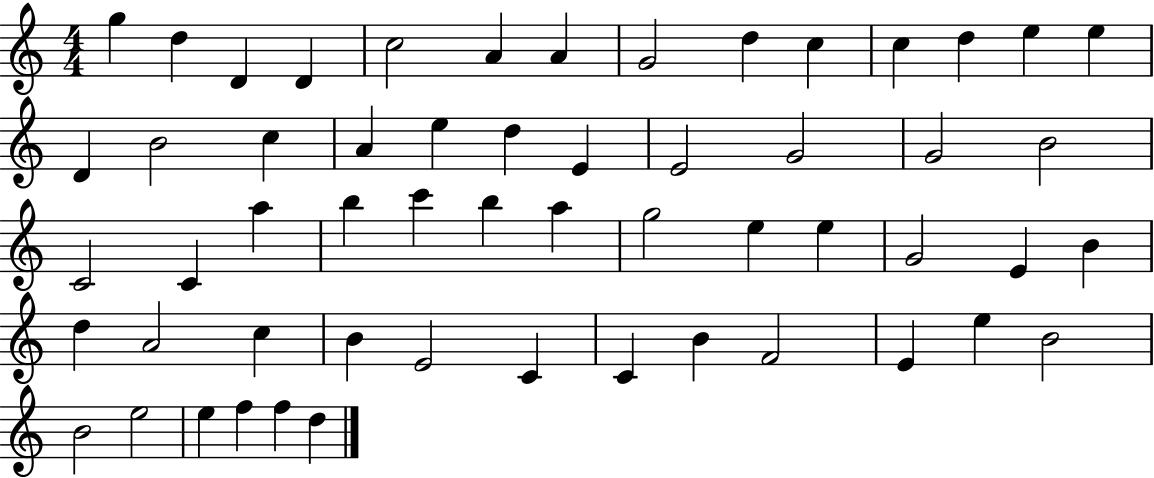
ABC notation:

X:1
T:
M:4/4
L:1/8
K:C
g2 d2 D2 D2 | c4 A2 A2 | G4 d2 c2 | c2 d2 e2 e2 |
D2 B4 c2 | A2 e2 d2 E2 | E4 G4 | G4 B4 |
C4 C2 a2 | b2 c'2 b2 a2 | g4 e2 e2 | G4 E2 B2 |
d2 A4 c2 | B2 E4 C2 | C2 B2 F4 | E2 e2 B4 |
B4 e4 | e2 f2 f2 d2 |]